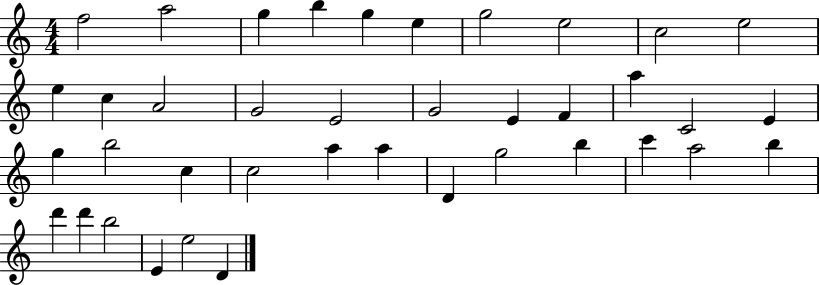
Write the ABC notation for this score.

X:1
T:
M:4/4
L:1/8
K:C
f4 a4 | g2 b2 g2 e2 | g4 e4 | c4 e4 |
e2 c2 A4 | G4 E4 | G4 E2 F2 | a2 C4 E2 |
g2 b4 c2 | c4 a2 a2 | D2 g4 b2 | c'2 a4 b2 |
d'2 d'2 b4 | E2 e4 D2 |]